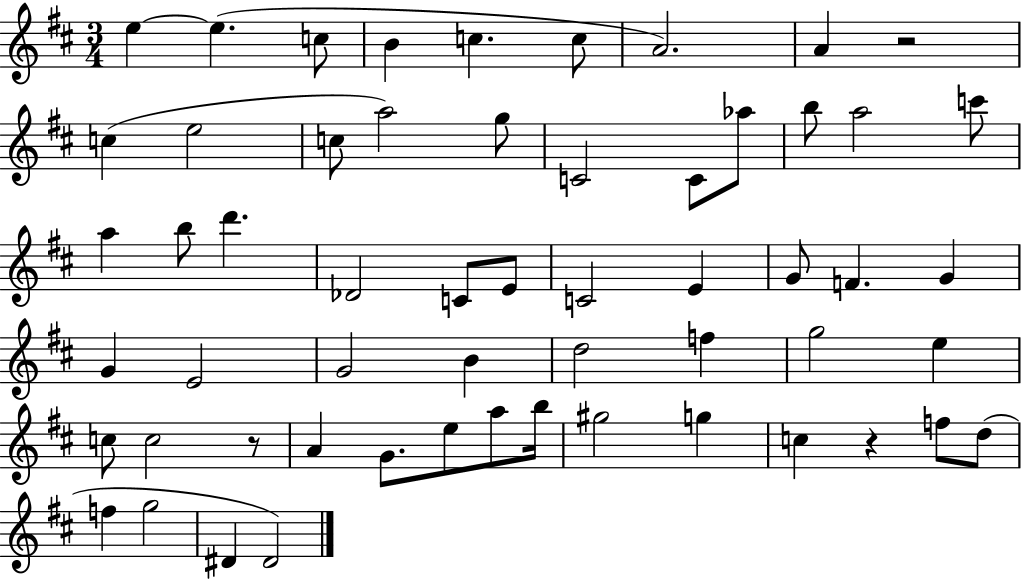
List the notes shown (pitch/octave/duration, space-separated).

E5/q E5/q. C5/e B4/q C5/q. C5/e A4/h. A4/q R/h C5/q E5/h C5/e A5/h G5/e C4/h C4/e Ab5/e B5/e A5/h C6/e A5/q B5/e D6/q. Db4/h C4/e E4/e C4/h E4/q G4/e F4/q. G4/q G4/q E4/h G4/h B4/q D5/h F5/q G5/h E5/q C5/e C5/h R/e A4/q G4/e. E5/e A5/e B5/s G#5/h G5/q C5/q R/q F5/e D5/e F5/q G5/h D#4/q D#4/h